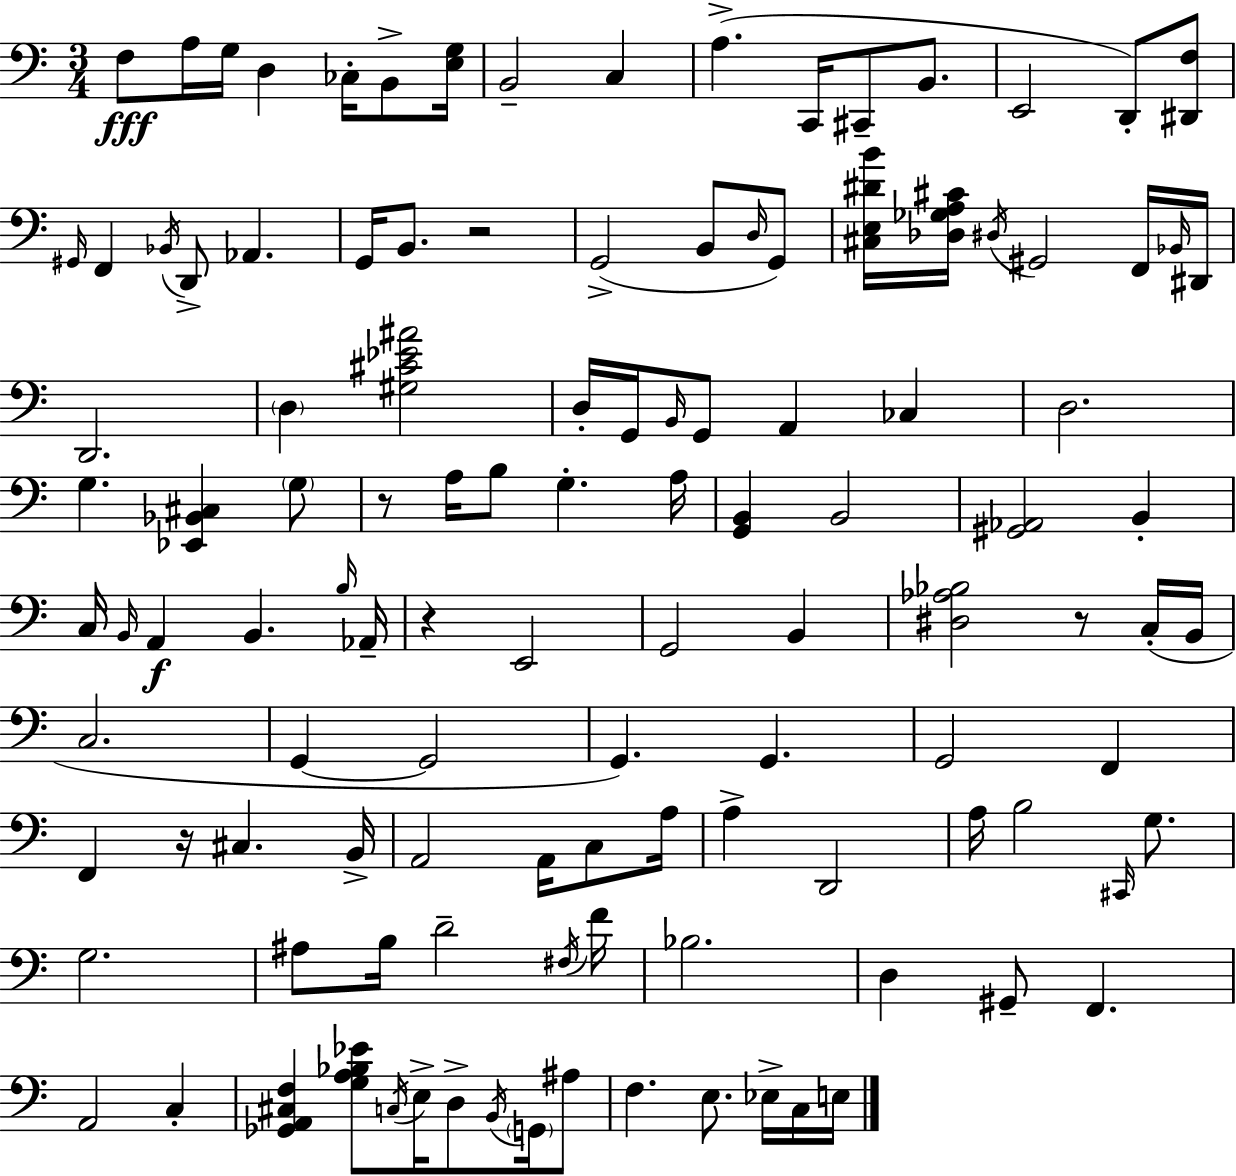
X:1
T:
M:3/4
L:1/8
K:Am clef=bass
!fff!F, A,/2 G,/2 D,2 ._C,/2 !accent!B,, [E,G,]/2 | !tenuto!B,,4 C,2 | (!accent!A,3 C,,/2 !tenuto!^C,, B,,3/2 | E,,4 .D,,) [^D,,F,] |
{^G,,/2} F,,2 {/_B,,/2} !accent!D,, _A,,3 | G,,/2 B,,3/2 z4 | (!accent!G,,4 B,, {D,/2} G,,) | [^C,E,^DB]/2 [_D,_G,A,^C]/2 {/^D,/2} ^G,,4 F,,/2 {_B,,/2} ^D,,/2 |
D,,6 | D,2 [^G,^C_E^A]4 | .D,/2 G,,/2 {B,,/2} G,, A,,2 _C,2 | D,6 |
G,3 [_E,,_B,,^C,]2 G, | z A,/2 B, .G,3 A,/2 | [G,,B,,]2 B,,4 | [^G,,_A,,]4 .B,,2 |
C,/2 {B,,/2} !f!A,,2 B,,3 {B,/2} !tenuto!_A,,/2 | z2 E,,4 | G,,4 B,,2 | [^D,_A,_B,]4 z (.C,/2 =B,,/2 |
C,6 | G,,2- G,,4 | G,,3) G,,3 | G,,4 F,,2 |
F,,2 z/2 ^C,3 !accent!B,,/2 | A,,4 A,,/2 C, A,/2 | !accent!A,2 D,,4 | A,/2 B,4 {^C,,/2} G,3/2 |
G,6 | ^A, B,/2 !tenuto!D4 {/^F,/2} =F/2 | _B,6 | D,2 !tenuto!^G,, F,,3 |
A,,4 .C,2 | [_G,,A,,^C,F,]2 [=G,A,_B,_E] {/=C,/2} !accent!=E,/2 !accent!D, {/=B,,/2} =G,,/2 ^A, | F,3 E,3/2 !accent!_E,/2 C,/2 =E,/2 |]